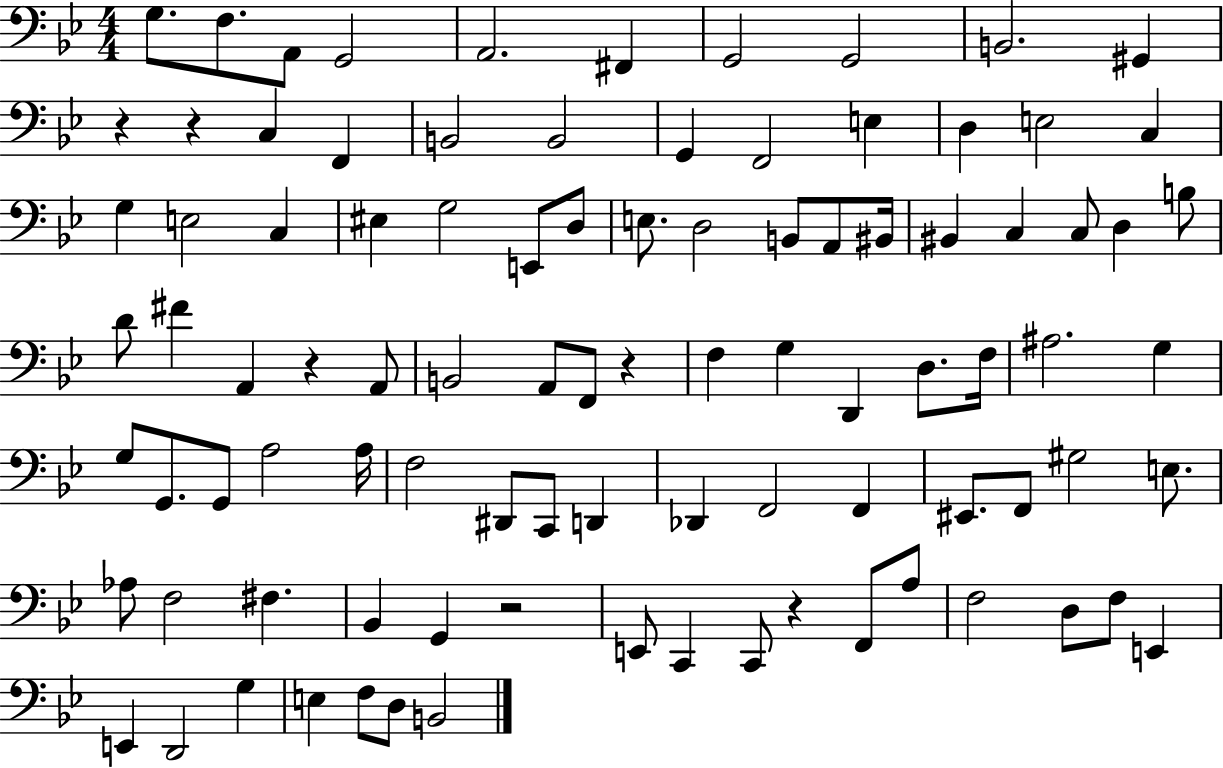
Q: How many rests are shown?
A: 6